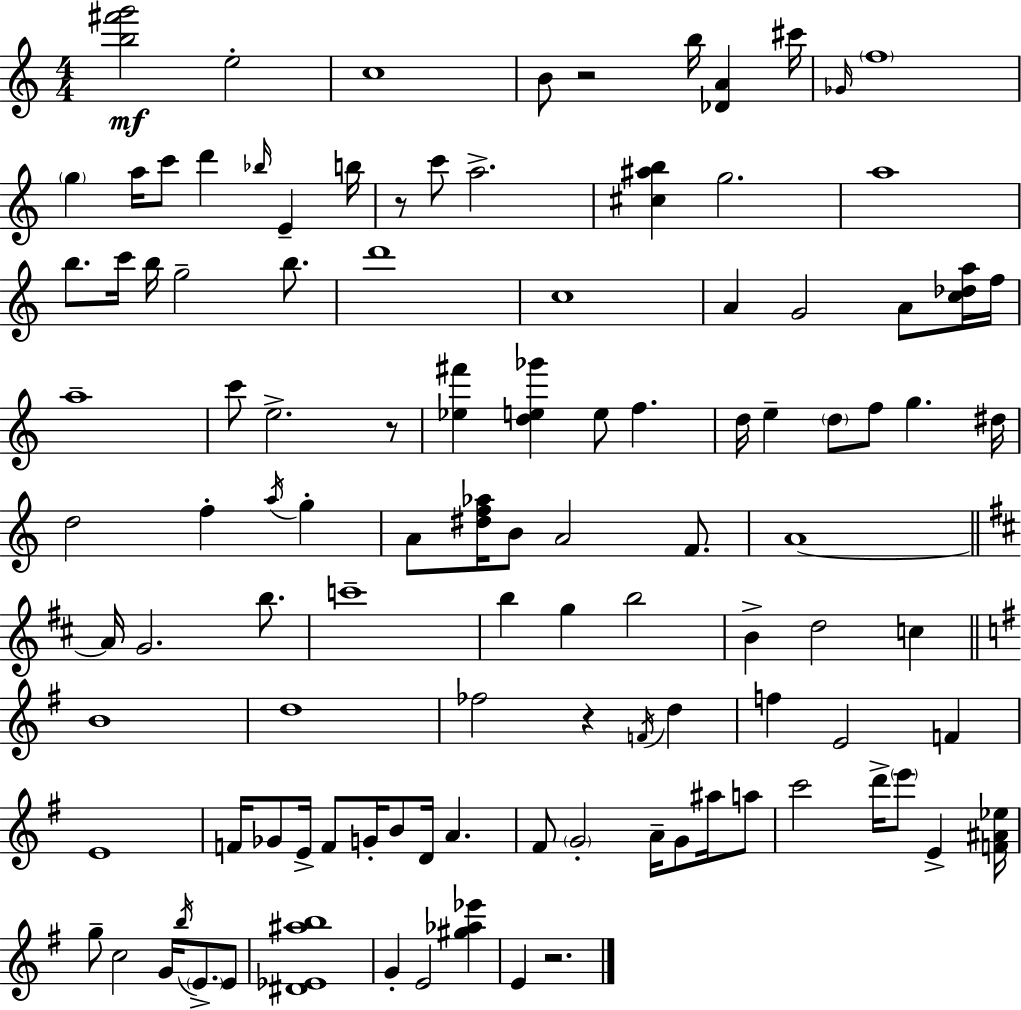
X:1
T:
M:4/4
L:1/8
K:Am
!mf![b^f'g']4 .e4 | c8 | B z4 b/2 [_DA]2 ^c'/2 | {_G/2} f8 |
g2 a/2 c' d'2 {_b/2} !tenuto!E2 =b/2 | z c' !accent!a6 | [^c^ab]2 g6 | a8 |
b3/2 c'/2 b/2 !tenuto!g4 b3/2 | d'8 | c8 | A2 G4 A [c_da]/2 f/2 |
!tenuto!a8 | c' !accent!e6 z | [_e^f']2 [d=e_g']2 =e =f3 | d/2 !tenuto!e2 d f g3 ^d/2 |
d4 .f2 {/a/2} .g2 | A [^df_a]/2 B =A4 F3/2 | A8- ||
K:D
A/2 G6 b3/2 | !tenuto!=c'8 | b2 g2 b4 | !accent!B2 d4 =c2 ||
K:Em
B8 | d8 | _f4 z2 {/=F/2} d2 | =f2 E4 =F2 |
E8 | =F/2 _G !accent!E/2 =F .=G/2 B D/2 A3 | F .G4 !tenuto!A/2 G ^a/2 =a | c'4 !accent!d'/2 e' !accent!E2 [=F^A_e]/2 |
!tenuto!g c4 G/2 {/b/2} !accent!E3/2 E | [^D_E^ab]8 | .G2 E4 [^g_a_e']2 | E2 z6 |]